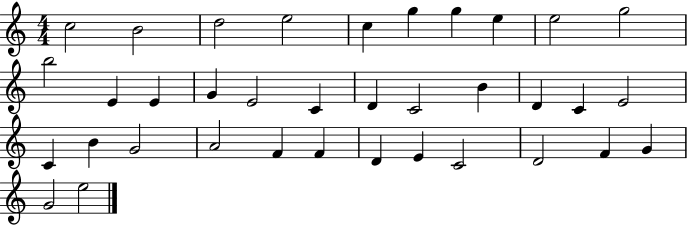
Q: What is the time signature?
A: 4/4